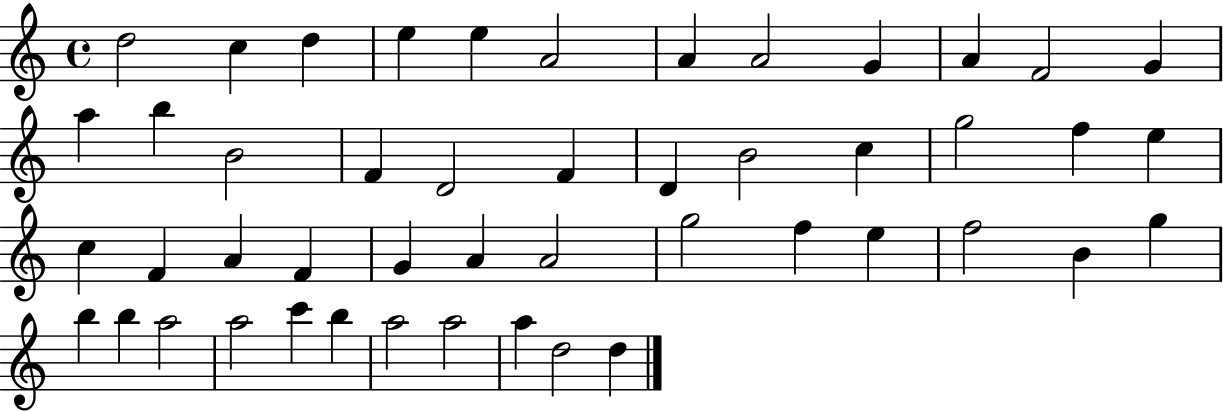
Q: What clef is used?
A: treble